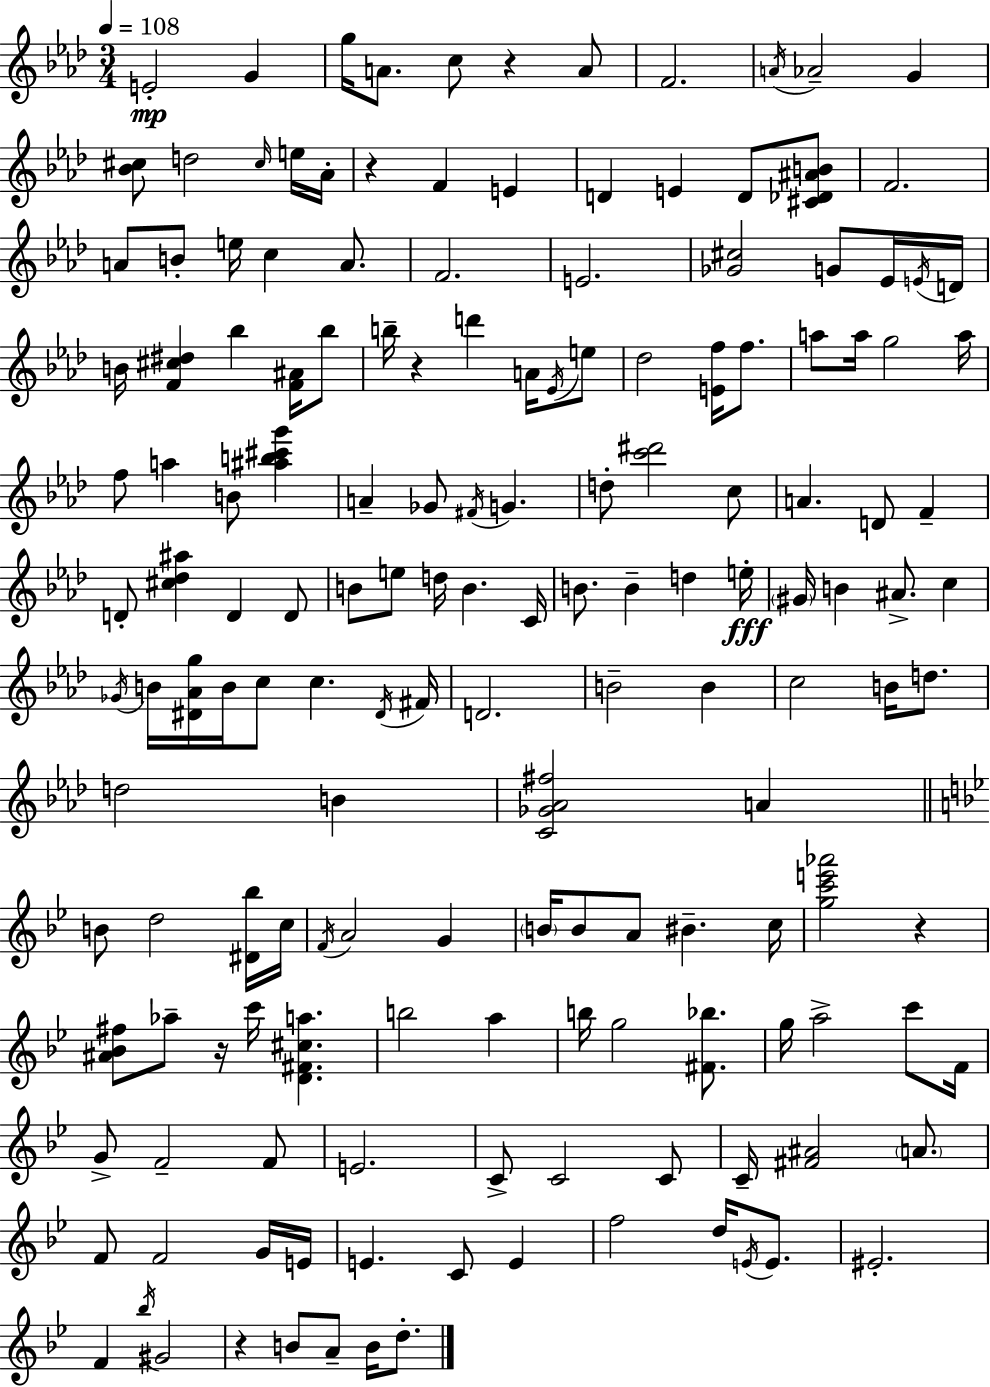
{
  \clef treble
  \numericTimeSignature
  \time 3/4
  \key f \minor
  \tempo 4 = 108
  e'2-.\mp g'4 | g''16 a'8. c''8 r4 a'8 | f'2. | \acciaccatura { a'16 } aes'2-- g'4 | \break <bes' cis''>8 d''2 \grace { cis''16 } e''16 aes'16-. | r4 f'4 e'4 | d'4 e'4 d'8 <cis' des' ais' b'>8 | f'2. | \break a'8 b'8-. e''16 c''4 a'8. | f'2. | e'2. | <ges' cis''>2 g'8 ees'16 \acciaccatura { e'16 } d'16 | \break b'16 <f' cis'' dis''>4 bes''4 <f' ais'>16 bes''8 | b''16-- r4 d'''4 a'16 \acciaccatura { ees'16 } e''8 | des''2 <e' f''>16 f''8. | a''8 a''16 g''2 a''16 | \break f''8 a''4 b'8 <ais'' b'' cis''' g'''>4 | a'4-- ges'8 \acciaccatura { fis'16 } g'4. | d''8-. <c''' dis'''>2 c''8 | a'4. d'8 f'4-- | \break d'8-. <cis'' des'' ais''>4 d'4 d'8 | b'8 e''8 d''16 b'4. c'16 | b'8. b'4-- d''4 e''16-.\fff | \parenthesize gis'16 b'4 ais'8.-> c''4 | \break \acciaccatura { ges'16 } b'16 <dis' aes' g''>16 b'16 c''8 c''4. \acciaccatura { dis'16 } fis'16 | d'2. | b'2-- b'4 | c''2 b'16 d''8. | \break d''2 b'4 | <c' ges' aes' fis''>2 a'4 | \bar "||" \break \key bes \major b'8 d''2 <dis' bes''>16 c''16 | \acciaccatura { f'16 } a'2 g'4 | \parenthesize b'16 b'8 a'8 bis'4.-- c''16 | <g'' c''' e''' aes'''>2 r4 | \break <ais' bes' fis''>8 aes''8-- r16 c'''16 <d' fis' cis'' a''>4. | b''2 a''4 | b''16 g''2 <fis' bes''>8. | g''16 a''2-> c'''8 f'16 | \break g'8-> f'2-- f'8 | e'2. | c'8-> c'2 c'8 | c'16-- <fis' ais'>2 \parenthesize a'8. | \break f'8 f'2 g'16 e'16 | e'4. c'8 e'4 | f''2 d''16 \acciaccatura { e'16 } e'8. | eis'2.-. | \break f'4 \acciaccatura { bes''16 } gis'2 | r4 b'8 a'8-- b'16 d''8.-. | \bar "|."
}